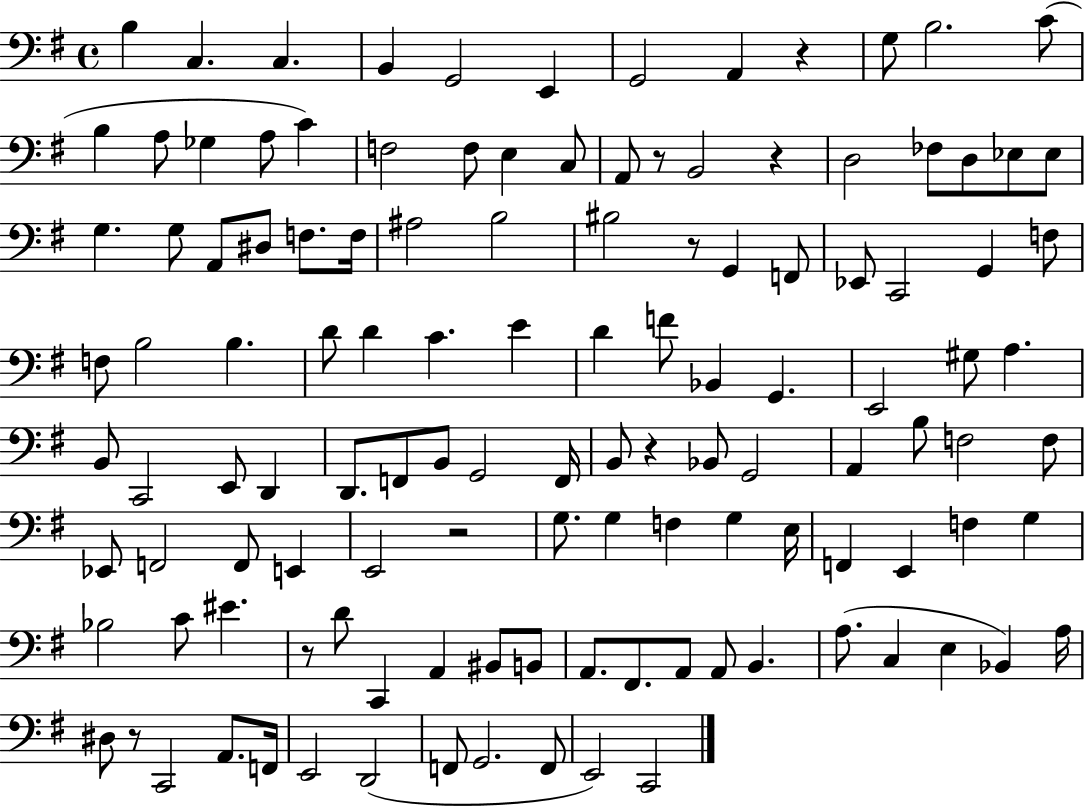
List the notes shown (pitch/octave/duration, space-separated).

B3/q C3/q. C3/q. B2/q G2/h E2/q G2/h A2/q R/q G3/e B3/h. C4/e B3/q A3/e Gb3/q A3/e C4/q F3/h F3/e E3/q C3/e A2/e R/e B2/h R/q D3/h Fb3/e D3/e Eb3/e Eb3/e G3/q. G3/e A2/e D#3/e F3/e. F3/s A#3/h B3/h B#3/h R/e G2/q F2/e Eb2/e C2/h G2/q F3/e F3/e B3/h B3/q. D4/e D4/q C4/q. E4/q D4/q F4/e Bb2/q G2/q. E2/h G#3/e A3/q. B2/e C2/h E2/e D2/q D2/e. F2/e B2/e G2/h F2/s B2/e R/q Bb2/e G2/h A2/q B3/e F3/h F3/e Eb2/e F2/h F2/e E2/q E2/h R/h G3/e. G3/q F3/q G3/q E3/s F2/q E2/q F3/q G3/q Bb3/h C4/e E#4/q. R/e D4/e C2/q A2/q B#2/e B2/e A2/e. F#2/e. A2/e A2/e B2/q. A3/e. C3/q E3/q Bb2/q A3/s D#3/e R/e C2/h A2/e. F2/s E2/h D2/h F2/e G2/h. F2/e E2/h C2/h